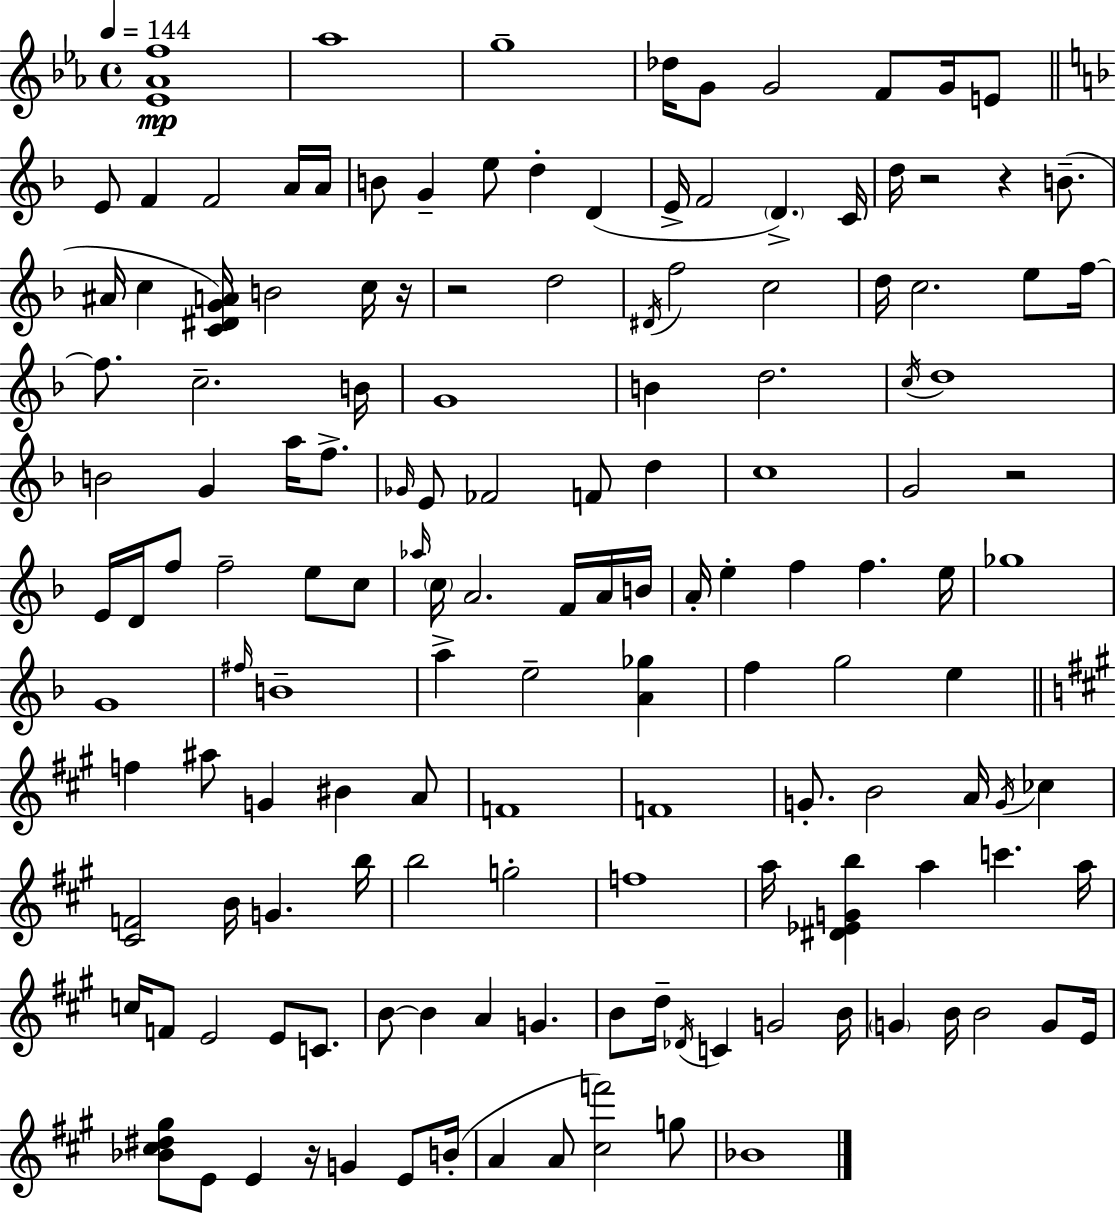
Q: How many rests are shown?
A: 6